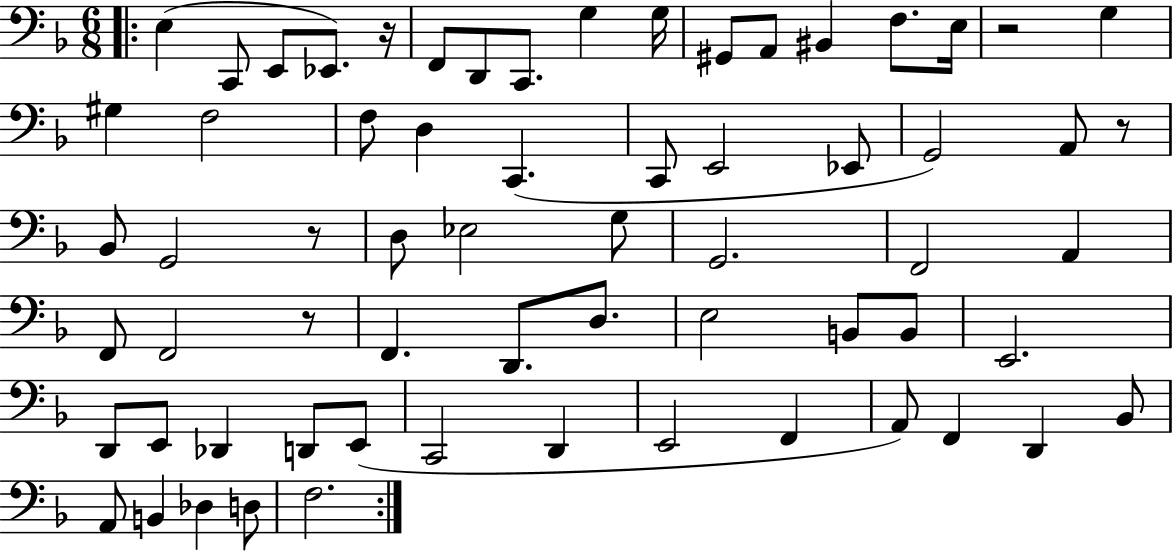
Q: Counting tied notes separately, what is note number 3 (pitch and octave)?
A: E2